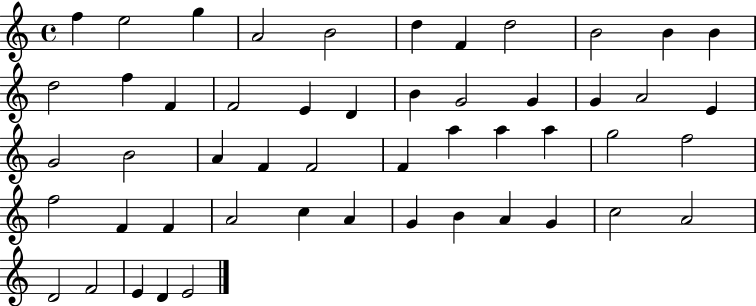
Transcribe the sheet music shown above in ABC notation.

X:1
T:
M:C
L:1/8
K:C
f2 e4 g2 | A4 B4 | d2 F2 d4 | B4 B2 B2 |
d4 f2 F2 | F4 E2 D2 | B2 G4 G2 | G2 A4 E2 |
G4 B4 | A2 F2 F4 | F2 a2 a2 a2 | g4 f4 |
f4 F2 F2 | A4 c2 A2 | G2 B2 A2 G2 | c4 A4 |
D4 F4 | E2 D2 E4 |]